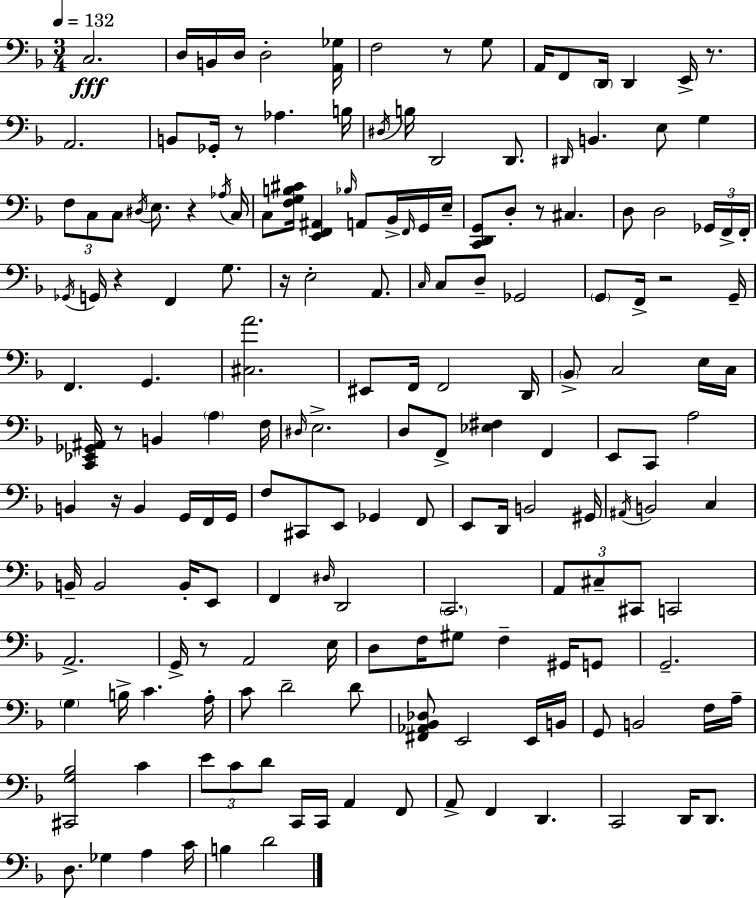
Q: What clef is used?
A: bass